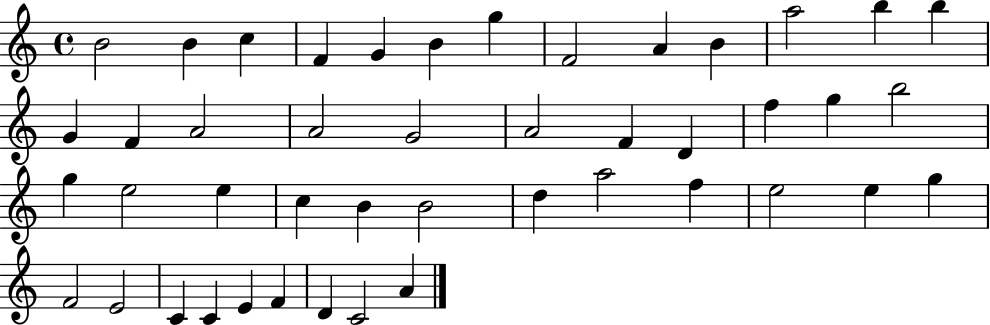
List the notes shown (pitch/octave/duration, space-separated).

B4/h B4/q C5/q F4/q G4/q B4/q G5/q F4/h A4/q B4/q A5/h B5/q B5/q G4/q F4/q A4/h A4/h G4/h A4/h F4/q D4/q F5/q G5/q B5/h G5/q E5/h E5/q C5/q B4/q B4/h D5/q A5/h F5/q E5/h E5/q G5/q F4/h E4/h C4/q C4/q E4/q F4/q D4/q C4/h A4/q